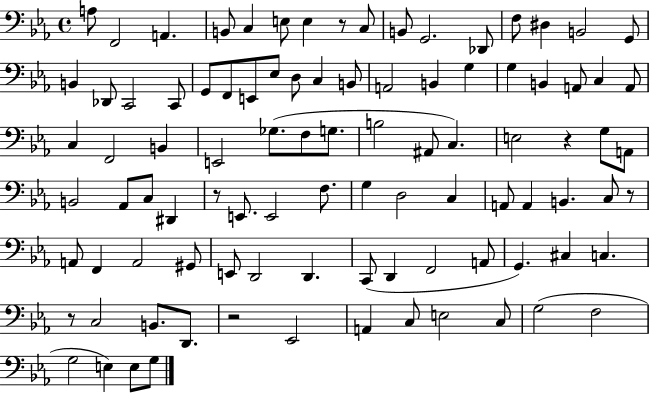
X:1
T:
M:C
L:1/8
K:Eb clef=bass
=A, F,,4 =A,,3 | =B,, C,2 =E, =E,2 z C, | =B,, G,,6 _D,, | F, ^D,2 =B,,4 G,, |
=B,,2 _D,, C,,4 C,, | G,, F,, =E,, _E, D, C,2 =B,, | =A,,4 =B,,2 G,2 | G,2 =B,,2 =A,, C,2 =A,, |
C,2 F,,4 =B,,2 | =E,,4 (_G,3/2 F, =G,3/2 | =B,4 ^A,, C,3) | =E,4 z2 G, =A,, |
=B,,4 A,, C, ^D,,2 | z =E,,3/2 =E,,4 F,3/2 | G,2 D,4 C,2 | =A,, =A,,2 =B,,3 C, z |
=A,, F,,2 =A,,4 ^G,, | =E,, D,,4 D,,3 | (C,, D,,2 F,,4 =A,, | G,,3) ^C,2 =C,3 |
z C,4 =B,,3/2 D,,3/2 | z4 E,,4 | =A,,2 C, =E,4 C, | (G,4 F,4 |
G,4 =E,2) =E, G, |]